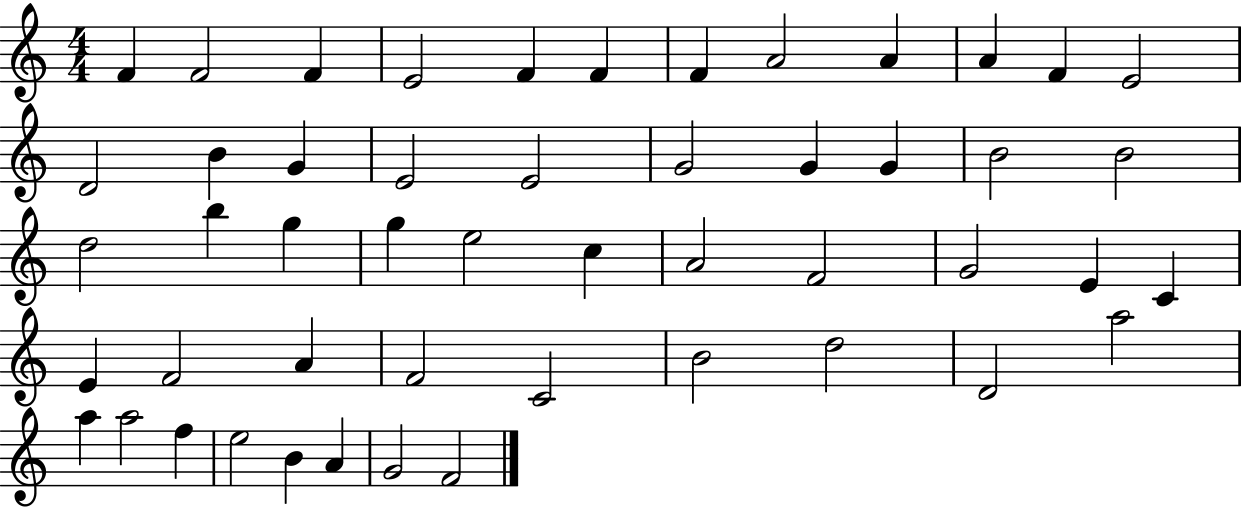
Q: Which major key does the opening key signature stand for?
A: C major